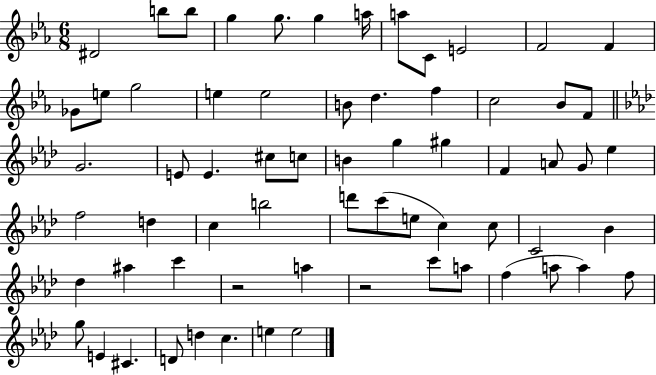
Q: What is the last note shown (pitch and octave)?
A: E5